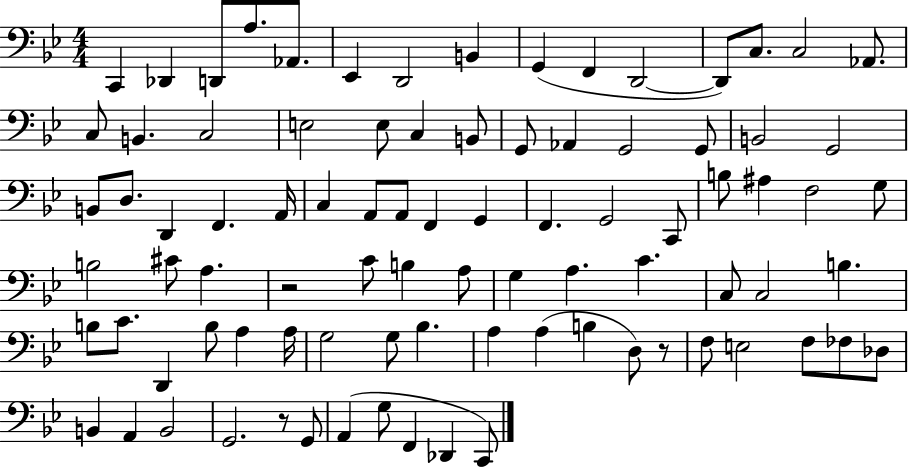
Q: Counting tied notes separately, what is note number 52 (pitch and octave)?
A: G3